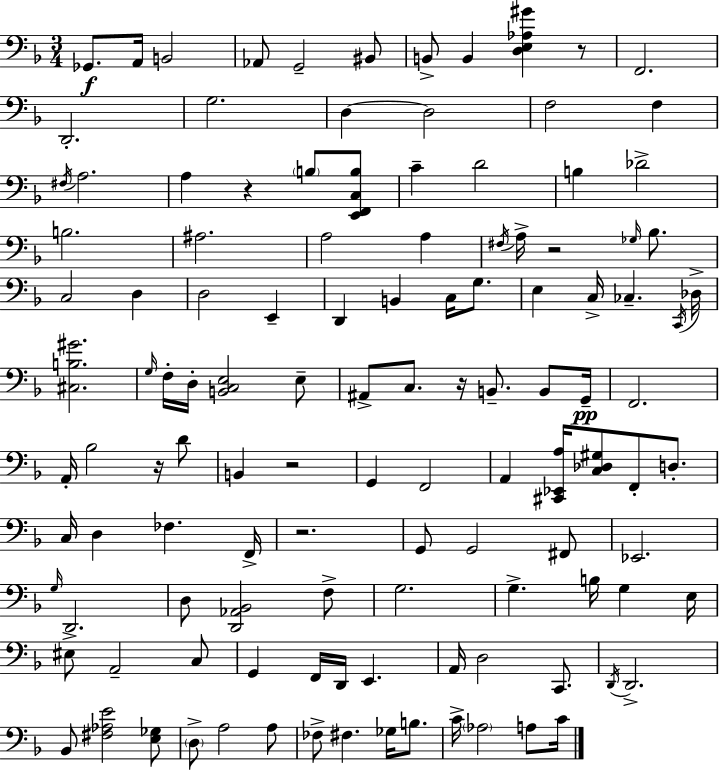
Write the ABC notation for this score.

X:1
T:
M:3/4
L:1/8
K:Dm clef=bass
!f!_G,,3/2 A,,/2 =B,,4 | _A,, !tenuto!G,,4 ^B,, | !accent!=B,, =B,,2 [D,E,_A,^G]2 z | F,,6 |
.D,,6 | G,6 | D,2- D,4 | F,4 F,2 |
{/^F,/2} A,6 | A,2 z2 =B, [E,,F,,C,=B,] | !tenuto!C2 D4 | =B,2 !accent!_D4 |
=B,6 | ^A,6 | A,4 A,2 | {/^F,/2} !accent!A,/2 z4 {_G,/2} B,3/2 |
C,4 D,2 | D,4 !tenuto!E,,2 | D,,2 =B,,2 C,/2 G,3/2 | E,2 !accent!C,/2 !tenuto!_C,3 {/=C,,/2} !accent!_D,/2 |
[^C,=B,^G]6 | {G,/2} .F,/2 .D,/2 [=B,,C,E,]4 !tenuto!E, | !accent!^A,, C,3/2 z/2 !tenuto!=B,,3/2 =B,, !pp!!tenuto!G,,/2 | F,,6 |
.A,,/2 B,4 z/2 D | =B,,2 z4 | G,,2 F,,4 | A,,2 [^C,,_E,,A,]/2 [=C,_D,^G,] .F,, .=D,3/2 |
C,/2 D,2 _F,3 !accent!=F,,/2 | z6 | G,, G,,4 ^F,, | _E,,6 |
{G,/2} D,,6 | D, [D,,_A,,B,,]4 !accent!F, | G,6 | !accent!G,3 =B,/2 G,2 E,/2 |
!accent!^E, !tenuto!A,,4 C, | G,,2 F,,/2 D,,/2 E,,3 | A,,/2 D,4 C,,3/2 | {/D,,/2} !accent!D,,6 |
B,, [^F,_A,E]4 [E,_G,] | !accent!D, A,4 A, | !accent!_F, ^F,3 _G,/2 =B,3/2 | !accent!C/2 _A,4 =A, C/2 |]